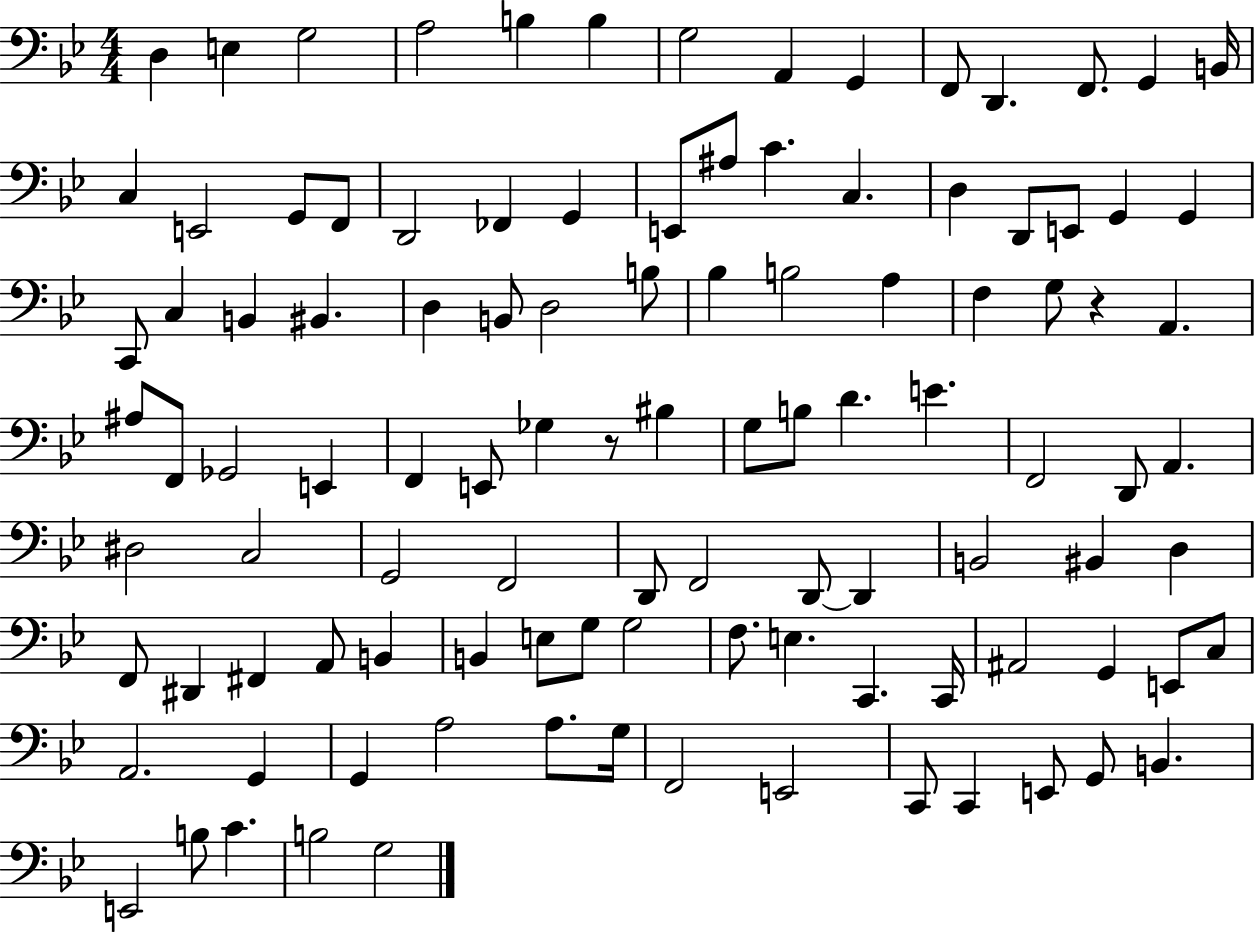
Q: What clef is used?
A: bass